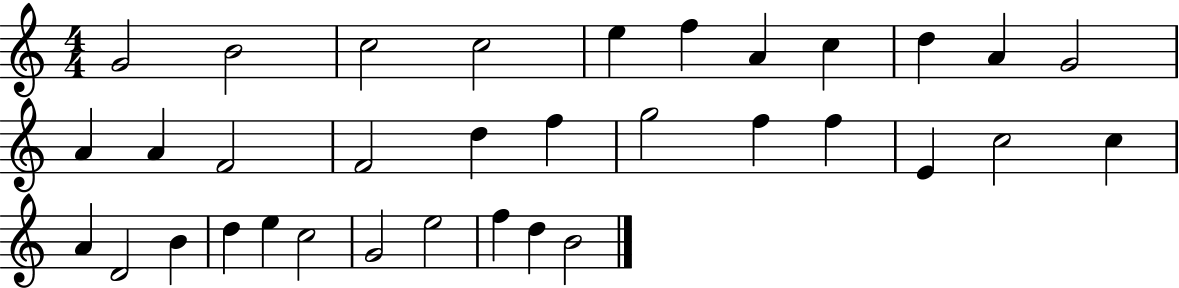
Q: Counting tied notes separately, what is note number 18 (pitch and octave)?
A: G5